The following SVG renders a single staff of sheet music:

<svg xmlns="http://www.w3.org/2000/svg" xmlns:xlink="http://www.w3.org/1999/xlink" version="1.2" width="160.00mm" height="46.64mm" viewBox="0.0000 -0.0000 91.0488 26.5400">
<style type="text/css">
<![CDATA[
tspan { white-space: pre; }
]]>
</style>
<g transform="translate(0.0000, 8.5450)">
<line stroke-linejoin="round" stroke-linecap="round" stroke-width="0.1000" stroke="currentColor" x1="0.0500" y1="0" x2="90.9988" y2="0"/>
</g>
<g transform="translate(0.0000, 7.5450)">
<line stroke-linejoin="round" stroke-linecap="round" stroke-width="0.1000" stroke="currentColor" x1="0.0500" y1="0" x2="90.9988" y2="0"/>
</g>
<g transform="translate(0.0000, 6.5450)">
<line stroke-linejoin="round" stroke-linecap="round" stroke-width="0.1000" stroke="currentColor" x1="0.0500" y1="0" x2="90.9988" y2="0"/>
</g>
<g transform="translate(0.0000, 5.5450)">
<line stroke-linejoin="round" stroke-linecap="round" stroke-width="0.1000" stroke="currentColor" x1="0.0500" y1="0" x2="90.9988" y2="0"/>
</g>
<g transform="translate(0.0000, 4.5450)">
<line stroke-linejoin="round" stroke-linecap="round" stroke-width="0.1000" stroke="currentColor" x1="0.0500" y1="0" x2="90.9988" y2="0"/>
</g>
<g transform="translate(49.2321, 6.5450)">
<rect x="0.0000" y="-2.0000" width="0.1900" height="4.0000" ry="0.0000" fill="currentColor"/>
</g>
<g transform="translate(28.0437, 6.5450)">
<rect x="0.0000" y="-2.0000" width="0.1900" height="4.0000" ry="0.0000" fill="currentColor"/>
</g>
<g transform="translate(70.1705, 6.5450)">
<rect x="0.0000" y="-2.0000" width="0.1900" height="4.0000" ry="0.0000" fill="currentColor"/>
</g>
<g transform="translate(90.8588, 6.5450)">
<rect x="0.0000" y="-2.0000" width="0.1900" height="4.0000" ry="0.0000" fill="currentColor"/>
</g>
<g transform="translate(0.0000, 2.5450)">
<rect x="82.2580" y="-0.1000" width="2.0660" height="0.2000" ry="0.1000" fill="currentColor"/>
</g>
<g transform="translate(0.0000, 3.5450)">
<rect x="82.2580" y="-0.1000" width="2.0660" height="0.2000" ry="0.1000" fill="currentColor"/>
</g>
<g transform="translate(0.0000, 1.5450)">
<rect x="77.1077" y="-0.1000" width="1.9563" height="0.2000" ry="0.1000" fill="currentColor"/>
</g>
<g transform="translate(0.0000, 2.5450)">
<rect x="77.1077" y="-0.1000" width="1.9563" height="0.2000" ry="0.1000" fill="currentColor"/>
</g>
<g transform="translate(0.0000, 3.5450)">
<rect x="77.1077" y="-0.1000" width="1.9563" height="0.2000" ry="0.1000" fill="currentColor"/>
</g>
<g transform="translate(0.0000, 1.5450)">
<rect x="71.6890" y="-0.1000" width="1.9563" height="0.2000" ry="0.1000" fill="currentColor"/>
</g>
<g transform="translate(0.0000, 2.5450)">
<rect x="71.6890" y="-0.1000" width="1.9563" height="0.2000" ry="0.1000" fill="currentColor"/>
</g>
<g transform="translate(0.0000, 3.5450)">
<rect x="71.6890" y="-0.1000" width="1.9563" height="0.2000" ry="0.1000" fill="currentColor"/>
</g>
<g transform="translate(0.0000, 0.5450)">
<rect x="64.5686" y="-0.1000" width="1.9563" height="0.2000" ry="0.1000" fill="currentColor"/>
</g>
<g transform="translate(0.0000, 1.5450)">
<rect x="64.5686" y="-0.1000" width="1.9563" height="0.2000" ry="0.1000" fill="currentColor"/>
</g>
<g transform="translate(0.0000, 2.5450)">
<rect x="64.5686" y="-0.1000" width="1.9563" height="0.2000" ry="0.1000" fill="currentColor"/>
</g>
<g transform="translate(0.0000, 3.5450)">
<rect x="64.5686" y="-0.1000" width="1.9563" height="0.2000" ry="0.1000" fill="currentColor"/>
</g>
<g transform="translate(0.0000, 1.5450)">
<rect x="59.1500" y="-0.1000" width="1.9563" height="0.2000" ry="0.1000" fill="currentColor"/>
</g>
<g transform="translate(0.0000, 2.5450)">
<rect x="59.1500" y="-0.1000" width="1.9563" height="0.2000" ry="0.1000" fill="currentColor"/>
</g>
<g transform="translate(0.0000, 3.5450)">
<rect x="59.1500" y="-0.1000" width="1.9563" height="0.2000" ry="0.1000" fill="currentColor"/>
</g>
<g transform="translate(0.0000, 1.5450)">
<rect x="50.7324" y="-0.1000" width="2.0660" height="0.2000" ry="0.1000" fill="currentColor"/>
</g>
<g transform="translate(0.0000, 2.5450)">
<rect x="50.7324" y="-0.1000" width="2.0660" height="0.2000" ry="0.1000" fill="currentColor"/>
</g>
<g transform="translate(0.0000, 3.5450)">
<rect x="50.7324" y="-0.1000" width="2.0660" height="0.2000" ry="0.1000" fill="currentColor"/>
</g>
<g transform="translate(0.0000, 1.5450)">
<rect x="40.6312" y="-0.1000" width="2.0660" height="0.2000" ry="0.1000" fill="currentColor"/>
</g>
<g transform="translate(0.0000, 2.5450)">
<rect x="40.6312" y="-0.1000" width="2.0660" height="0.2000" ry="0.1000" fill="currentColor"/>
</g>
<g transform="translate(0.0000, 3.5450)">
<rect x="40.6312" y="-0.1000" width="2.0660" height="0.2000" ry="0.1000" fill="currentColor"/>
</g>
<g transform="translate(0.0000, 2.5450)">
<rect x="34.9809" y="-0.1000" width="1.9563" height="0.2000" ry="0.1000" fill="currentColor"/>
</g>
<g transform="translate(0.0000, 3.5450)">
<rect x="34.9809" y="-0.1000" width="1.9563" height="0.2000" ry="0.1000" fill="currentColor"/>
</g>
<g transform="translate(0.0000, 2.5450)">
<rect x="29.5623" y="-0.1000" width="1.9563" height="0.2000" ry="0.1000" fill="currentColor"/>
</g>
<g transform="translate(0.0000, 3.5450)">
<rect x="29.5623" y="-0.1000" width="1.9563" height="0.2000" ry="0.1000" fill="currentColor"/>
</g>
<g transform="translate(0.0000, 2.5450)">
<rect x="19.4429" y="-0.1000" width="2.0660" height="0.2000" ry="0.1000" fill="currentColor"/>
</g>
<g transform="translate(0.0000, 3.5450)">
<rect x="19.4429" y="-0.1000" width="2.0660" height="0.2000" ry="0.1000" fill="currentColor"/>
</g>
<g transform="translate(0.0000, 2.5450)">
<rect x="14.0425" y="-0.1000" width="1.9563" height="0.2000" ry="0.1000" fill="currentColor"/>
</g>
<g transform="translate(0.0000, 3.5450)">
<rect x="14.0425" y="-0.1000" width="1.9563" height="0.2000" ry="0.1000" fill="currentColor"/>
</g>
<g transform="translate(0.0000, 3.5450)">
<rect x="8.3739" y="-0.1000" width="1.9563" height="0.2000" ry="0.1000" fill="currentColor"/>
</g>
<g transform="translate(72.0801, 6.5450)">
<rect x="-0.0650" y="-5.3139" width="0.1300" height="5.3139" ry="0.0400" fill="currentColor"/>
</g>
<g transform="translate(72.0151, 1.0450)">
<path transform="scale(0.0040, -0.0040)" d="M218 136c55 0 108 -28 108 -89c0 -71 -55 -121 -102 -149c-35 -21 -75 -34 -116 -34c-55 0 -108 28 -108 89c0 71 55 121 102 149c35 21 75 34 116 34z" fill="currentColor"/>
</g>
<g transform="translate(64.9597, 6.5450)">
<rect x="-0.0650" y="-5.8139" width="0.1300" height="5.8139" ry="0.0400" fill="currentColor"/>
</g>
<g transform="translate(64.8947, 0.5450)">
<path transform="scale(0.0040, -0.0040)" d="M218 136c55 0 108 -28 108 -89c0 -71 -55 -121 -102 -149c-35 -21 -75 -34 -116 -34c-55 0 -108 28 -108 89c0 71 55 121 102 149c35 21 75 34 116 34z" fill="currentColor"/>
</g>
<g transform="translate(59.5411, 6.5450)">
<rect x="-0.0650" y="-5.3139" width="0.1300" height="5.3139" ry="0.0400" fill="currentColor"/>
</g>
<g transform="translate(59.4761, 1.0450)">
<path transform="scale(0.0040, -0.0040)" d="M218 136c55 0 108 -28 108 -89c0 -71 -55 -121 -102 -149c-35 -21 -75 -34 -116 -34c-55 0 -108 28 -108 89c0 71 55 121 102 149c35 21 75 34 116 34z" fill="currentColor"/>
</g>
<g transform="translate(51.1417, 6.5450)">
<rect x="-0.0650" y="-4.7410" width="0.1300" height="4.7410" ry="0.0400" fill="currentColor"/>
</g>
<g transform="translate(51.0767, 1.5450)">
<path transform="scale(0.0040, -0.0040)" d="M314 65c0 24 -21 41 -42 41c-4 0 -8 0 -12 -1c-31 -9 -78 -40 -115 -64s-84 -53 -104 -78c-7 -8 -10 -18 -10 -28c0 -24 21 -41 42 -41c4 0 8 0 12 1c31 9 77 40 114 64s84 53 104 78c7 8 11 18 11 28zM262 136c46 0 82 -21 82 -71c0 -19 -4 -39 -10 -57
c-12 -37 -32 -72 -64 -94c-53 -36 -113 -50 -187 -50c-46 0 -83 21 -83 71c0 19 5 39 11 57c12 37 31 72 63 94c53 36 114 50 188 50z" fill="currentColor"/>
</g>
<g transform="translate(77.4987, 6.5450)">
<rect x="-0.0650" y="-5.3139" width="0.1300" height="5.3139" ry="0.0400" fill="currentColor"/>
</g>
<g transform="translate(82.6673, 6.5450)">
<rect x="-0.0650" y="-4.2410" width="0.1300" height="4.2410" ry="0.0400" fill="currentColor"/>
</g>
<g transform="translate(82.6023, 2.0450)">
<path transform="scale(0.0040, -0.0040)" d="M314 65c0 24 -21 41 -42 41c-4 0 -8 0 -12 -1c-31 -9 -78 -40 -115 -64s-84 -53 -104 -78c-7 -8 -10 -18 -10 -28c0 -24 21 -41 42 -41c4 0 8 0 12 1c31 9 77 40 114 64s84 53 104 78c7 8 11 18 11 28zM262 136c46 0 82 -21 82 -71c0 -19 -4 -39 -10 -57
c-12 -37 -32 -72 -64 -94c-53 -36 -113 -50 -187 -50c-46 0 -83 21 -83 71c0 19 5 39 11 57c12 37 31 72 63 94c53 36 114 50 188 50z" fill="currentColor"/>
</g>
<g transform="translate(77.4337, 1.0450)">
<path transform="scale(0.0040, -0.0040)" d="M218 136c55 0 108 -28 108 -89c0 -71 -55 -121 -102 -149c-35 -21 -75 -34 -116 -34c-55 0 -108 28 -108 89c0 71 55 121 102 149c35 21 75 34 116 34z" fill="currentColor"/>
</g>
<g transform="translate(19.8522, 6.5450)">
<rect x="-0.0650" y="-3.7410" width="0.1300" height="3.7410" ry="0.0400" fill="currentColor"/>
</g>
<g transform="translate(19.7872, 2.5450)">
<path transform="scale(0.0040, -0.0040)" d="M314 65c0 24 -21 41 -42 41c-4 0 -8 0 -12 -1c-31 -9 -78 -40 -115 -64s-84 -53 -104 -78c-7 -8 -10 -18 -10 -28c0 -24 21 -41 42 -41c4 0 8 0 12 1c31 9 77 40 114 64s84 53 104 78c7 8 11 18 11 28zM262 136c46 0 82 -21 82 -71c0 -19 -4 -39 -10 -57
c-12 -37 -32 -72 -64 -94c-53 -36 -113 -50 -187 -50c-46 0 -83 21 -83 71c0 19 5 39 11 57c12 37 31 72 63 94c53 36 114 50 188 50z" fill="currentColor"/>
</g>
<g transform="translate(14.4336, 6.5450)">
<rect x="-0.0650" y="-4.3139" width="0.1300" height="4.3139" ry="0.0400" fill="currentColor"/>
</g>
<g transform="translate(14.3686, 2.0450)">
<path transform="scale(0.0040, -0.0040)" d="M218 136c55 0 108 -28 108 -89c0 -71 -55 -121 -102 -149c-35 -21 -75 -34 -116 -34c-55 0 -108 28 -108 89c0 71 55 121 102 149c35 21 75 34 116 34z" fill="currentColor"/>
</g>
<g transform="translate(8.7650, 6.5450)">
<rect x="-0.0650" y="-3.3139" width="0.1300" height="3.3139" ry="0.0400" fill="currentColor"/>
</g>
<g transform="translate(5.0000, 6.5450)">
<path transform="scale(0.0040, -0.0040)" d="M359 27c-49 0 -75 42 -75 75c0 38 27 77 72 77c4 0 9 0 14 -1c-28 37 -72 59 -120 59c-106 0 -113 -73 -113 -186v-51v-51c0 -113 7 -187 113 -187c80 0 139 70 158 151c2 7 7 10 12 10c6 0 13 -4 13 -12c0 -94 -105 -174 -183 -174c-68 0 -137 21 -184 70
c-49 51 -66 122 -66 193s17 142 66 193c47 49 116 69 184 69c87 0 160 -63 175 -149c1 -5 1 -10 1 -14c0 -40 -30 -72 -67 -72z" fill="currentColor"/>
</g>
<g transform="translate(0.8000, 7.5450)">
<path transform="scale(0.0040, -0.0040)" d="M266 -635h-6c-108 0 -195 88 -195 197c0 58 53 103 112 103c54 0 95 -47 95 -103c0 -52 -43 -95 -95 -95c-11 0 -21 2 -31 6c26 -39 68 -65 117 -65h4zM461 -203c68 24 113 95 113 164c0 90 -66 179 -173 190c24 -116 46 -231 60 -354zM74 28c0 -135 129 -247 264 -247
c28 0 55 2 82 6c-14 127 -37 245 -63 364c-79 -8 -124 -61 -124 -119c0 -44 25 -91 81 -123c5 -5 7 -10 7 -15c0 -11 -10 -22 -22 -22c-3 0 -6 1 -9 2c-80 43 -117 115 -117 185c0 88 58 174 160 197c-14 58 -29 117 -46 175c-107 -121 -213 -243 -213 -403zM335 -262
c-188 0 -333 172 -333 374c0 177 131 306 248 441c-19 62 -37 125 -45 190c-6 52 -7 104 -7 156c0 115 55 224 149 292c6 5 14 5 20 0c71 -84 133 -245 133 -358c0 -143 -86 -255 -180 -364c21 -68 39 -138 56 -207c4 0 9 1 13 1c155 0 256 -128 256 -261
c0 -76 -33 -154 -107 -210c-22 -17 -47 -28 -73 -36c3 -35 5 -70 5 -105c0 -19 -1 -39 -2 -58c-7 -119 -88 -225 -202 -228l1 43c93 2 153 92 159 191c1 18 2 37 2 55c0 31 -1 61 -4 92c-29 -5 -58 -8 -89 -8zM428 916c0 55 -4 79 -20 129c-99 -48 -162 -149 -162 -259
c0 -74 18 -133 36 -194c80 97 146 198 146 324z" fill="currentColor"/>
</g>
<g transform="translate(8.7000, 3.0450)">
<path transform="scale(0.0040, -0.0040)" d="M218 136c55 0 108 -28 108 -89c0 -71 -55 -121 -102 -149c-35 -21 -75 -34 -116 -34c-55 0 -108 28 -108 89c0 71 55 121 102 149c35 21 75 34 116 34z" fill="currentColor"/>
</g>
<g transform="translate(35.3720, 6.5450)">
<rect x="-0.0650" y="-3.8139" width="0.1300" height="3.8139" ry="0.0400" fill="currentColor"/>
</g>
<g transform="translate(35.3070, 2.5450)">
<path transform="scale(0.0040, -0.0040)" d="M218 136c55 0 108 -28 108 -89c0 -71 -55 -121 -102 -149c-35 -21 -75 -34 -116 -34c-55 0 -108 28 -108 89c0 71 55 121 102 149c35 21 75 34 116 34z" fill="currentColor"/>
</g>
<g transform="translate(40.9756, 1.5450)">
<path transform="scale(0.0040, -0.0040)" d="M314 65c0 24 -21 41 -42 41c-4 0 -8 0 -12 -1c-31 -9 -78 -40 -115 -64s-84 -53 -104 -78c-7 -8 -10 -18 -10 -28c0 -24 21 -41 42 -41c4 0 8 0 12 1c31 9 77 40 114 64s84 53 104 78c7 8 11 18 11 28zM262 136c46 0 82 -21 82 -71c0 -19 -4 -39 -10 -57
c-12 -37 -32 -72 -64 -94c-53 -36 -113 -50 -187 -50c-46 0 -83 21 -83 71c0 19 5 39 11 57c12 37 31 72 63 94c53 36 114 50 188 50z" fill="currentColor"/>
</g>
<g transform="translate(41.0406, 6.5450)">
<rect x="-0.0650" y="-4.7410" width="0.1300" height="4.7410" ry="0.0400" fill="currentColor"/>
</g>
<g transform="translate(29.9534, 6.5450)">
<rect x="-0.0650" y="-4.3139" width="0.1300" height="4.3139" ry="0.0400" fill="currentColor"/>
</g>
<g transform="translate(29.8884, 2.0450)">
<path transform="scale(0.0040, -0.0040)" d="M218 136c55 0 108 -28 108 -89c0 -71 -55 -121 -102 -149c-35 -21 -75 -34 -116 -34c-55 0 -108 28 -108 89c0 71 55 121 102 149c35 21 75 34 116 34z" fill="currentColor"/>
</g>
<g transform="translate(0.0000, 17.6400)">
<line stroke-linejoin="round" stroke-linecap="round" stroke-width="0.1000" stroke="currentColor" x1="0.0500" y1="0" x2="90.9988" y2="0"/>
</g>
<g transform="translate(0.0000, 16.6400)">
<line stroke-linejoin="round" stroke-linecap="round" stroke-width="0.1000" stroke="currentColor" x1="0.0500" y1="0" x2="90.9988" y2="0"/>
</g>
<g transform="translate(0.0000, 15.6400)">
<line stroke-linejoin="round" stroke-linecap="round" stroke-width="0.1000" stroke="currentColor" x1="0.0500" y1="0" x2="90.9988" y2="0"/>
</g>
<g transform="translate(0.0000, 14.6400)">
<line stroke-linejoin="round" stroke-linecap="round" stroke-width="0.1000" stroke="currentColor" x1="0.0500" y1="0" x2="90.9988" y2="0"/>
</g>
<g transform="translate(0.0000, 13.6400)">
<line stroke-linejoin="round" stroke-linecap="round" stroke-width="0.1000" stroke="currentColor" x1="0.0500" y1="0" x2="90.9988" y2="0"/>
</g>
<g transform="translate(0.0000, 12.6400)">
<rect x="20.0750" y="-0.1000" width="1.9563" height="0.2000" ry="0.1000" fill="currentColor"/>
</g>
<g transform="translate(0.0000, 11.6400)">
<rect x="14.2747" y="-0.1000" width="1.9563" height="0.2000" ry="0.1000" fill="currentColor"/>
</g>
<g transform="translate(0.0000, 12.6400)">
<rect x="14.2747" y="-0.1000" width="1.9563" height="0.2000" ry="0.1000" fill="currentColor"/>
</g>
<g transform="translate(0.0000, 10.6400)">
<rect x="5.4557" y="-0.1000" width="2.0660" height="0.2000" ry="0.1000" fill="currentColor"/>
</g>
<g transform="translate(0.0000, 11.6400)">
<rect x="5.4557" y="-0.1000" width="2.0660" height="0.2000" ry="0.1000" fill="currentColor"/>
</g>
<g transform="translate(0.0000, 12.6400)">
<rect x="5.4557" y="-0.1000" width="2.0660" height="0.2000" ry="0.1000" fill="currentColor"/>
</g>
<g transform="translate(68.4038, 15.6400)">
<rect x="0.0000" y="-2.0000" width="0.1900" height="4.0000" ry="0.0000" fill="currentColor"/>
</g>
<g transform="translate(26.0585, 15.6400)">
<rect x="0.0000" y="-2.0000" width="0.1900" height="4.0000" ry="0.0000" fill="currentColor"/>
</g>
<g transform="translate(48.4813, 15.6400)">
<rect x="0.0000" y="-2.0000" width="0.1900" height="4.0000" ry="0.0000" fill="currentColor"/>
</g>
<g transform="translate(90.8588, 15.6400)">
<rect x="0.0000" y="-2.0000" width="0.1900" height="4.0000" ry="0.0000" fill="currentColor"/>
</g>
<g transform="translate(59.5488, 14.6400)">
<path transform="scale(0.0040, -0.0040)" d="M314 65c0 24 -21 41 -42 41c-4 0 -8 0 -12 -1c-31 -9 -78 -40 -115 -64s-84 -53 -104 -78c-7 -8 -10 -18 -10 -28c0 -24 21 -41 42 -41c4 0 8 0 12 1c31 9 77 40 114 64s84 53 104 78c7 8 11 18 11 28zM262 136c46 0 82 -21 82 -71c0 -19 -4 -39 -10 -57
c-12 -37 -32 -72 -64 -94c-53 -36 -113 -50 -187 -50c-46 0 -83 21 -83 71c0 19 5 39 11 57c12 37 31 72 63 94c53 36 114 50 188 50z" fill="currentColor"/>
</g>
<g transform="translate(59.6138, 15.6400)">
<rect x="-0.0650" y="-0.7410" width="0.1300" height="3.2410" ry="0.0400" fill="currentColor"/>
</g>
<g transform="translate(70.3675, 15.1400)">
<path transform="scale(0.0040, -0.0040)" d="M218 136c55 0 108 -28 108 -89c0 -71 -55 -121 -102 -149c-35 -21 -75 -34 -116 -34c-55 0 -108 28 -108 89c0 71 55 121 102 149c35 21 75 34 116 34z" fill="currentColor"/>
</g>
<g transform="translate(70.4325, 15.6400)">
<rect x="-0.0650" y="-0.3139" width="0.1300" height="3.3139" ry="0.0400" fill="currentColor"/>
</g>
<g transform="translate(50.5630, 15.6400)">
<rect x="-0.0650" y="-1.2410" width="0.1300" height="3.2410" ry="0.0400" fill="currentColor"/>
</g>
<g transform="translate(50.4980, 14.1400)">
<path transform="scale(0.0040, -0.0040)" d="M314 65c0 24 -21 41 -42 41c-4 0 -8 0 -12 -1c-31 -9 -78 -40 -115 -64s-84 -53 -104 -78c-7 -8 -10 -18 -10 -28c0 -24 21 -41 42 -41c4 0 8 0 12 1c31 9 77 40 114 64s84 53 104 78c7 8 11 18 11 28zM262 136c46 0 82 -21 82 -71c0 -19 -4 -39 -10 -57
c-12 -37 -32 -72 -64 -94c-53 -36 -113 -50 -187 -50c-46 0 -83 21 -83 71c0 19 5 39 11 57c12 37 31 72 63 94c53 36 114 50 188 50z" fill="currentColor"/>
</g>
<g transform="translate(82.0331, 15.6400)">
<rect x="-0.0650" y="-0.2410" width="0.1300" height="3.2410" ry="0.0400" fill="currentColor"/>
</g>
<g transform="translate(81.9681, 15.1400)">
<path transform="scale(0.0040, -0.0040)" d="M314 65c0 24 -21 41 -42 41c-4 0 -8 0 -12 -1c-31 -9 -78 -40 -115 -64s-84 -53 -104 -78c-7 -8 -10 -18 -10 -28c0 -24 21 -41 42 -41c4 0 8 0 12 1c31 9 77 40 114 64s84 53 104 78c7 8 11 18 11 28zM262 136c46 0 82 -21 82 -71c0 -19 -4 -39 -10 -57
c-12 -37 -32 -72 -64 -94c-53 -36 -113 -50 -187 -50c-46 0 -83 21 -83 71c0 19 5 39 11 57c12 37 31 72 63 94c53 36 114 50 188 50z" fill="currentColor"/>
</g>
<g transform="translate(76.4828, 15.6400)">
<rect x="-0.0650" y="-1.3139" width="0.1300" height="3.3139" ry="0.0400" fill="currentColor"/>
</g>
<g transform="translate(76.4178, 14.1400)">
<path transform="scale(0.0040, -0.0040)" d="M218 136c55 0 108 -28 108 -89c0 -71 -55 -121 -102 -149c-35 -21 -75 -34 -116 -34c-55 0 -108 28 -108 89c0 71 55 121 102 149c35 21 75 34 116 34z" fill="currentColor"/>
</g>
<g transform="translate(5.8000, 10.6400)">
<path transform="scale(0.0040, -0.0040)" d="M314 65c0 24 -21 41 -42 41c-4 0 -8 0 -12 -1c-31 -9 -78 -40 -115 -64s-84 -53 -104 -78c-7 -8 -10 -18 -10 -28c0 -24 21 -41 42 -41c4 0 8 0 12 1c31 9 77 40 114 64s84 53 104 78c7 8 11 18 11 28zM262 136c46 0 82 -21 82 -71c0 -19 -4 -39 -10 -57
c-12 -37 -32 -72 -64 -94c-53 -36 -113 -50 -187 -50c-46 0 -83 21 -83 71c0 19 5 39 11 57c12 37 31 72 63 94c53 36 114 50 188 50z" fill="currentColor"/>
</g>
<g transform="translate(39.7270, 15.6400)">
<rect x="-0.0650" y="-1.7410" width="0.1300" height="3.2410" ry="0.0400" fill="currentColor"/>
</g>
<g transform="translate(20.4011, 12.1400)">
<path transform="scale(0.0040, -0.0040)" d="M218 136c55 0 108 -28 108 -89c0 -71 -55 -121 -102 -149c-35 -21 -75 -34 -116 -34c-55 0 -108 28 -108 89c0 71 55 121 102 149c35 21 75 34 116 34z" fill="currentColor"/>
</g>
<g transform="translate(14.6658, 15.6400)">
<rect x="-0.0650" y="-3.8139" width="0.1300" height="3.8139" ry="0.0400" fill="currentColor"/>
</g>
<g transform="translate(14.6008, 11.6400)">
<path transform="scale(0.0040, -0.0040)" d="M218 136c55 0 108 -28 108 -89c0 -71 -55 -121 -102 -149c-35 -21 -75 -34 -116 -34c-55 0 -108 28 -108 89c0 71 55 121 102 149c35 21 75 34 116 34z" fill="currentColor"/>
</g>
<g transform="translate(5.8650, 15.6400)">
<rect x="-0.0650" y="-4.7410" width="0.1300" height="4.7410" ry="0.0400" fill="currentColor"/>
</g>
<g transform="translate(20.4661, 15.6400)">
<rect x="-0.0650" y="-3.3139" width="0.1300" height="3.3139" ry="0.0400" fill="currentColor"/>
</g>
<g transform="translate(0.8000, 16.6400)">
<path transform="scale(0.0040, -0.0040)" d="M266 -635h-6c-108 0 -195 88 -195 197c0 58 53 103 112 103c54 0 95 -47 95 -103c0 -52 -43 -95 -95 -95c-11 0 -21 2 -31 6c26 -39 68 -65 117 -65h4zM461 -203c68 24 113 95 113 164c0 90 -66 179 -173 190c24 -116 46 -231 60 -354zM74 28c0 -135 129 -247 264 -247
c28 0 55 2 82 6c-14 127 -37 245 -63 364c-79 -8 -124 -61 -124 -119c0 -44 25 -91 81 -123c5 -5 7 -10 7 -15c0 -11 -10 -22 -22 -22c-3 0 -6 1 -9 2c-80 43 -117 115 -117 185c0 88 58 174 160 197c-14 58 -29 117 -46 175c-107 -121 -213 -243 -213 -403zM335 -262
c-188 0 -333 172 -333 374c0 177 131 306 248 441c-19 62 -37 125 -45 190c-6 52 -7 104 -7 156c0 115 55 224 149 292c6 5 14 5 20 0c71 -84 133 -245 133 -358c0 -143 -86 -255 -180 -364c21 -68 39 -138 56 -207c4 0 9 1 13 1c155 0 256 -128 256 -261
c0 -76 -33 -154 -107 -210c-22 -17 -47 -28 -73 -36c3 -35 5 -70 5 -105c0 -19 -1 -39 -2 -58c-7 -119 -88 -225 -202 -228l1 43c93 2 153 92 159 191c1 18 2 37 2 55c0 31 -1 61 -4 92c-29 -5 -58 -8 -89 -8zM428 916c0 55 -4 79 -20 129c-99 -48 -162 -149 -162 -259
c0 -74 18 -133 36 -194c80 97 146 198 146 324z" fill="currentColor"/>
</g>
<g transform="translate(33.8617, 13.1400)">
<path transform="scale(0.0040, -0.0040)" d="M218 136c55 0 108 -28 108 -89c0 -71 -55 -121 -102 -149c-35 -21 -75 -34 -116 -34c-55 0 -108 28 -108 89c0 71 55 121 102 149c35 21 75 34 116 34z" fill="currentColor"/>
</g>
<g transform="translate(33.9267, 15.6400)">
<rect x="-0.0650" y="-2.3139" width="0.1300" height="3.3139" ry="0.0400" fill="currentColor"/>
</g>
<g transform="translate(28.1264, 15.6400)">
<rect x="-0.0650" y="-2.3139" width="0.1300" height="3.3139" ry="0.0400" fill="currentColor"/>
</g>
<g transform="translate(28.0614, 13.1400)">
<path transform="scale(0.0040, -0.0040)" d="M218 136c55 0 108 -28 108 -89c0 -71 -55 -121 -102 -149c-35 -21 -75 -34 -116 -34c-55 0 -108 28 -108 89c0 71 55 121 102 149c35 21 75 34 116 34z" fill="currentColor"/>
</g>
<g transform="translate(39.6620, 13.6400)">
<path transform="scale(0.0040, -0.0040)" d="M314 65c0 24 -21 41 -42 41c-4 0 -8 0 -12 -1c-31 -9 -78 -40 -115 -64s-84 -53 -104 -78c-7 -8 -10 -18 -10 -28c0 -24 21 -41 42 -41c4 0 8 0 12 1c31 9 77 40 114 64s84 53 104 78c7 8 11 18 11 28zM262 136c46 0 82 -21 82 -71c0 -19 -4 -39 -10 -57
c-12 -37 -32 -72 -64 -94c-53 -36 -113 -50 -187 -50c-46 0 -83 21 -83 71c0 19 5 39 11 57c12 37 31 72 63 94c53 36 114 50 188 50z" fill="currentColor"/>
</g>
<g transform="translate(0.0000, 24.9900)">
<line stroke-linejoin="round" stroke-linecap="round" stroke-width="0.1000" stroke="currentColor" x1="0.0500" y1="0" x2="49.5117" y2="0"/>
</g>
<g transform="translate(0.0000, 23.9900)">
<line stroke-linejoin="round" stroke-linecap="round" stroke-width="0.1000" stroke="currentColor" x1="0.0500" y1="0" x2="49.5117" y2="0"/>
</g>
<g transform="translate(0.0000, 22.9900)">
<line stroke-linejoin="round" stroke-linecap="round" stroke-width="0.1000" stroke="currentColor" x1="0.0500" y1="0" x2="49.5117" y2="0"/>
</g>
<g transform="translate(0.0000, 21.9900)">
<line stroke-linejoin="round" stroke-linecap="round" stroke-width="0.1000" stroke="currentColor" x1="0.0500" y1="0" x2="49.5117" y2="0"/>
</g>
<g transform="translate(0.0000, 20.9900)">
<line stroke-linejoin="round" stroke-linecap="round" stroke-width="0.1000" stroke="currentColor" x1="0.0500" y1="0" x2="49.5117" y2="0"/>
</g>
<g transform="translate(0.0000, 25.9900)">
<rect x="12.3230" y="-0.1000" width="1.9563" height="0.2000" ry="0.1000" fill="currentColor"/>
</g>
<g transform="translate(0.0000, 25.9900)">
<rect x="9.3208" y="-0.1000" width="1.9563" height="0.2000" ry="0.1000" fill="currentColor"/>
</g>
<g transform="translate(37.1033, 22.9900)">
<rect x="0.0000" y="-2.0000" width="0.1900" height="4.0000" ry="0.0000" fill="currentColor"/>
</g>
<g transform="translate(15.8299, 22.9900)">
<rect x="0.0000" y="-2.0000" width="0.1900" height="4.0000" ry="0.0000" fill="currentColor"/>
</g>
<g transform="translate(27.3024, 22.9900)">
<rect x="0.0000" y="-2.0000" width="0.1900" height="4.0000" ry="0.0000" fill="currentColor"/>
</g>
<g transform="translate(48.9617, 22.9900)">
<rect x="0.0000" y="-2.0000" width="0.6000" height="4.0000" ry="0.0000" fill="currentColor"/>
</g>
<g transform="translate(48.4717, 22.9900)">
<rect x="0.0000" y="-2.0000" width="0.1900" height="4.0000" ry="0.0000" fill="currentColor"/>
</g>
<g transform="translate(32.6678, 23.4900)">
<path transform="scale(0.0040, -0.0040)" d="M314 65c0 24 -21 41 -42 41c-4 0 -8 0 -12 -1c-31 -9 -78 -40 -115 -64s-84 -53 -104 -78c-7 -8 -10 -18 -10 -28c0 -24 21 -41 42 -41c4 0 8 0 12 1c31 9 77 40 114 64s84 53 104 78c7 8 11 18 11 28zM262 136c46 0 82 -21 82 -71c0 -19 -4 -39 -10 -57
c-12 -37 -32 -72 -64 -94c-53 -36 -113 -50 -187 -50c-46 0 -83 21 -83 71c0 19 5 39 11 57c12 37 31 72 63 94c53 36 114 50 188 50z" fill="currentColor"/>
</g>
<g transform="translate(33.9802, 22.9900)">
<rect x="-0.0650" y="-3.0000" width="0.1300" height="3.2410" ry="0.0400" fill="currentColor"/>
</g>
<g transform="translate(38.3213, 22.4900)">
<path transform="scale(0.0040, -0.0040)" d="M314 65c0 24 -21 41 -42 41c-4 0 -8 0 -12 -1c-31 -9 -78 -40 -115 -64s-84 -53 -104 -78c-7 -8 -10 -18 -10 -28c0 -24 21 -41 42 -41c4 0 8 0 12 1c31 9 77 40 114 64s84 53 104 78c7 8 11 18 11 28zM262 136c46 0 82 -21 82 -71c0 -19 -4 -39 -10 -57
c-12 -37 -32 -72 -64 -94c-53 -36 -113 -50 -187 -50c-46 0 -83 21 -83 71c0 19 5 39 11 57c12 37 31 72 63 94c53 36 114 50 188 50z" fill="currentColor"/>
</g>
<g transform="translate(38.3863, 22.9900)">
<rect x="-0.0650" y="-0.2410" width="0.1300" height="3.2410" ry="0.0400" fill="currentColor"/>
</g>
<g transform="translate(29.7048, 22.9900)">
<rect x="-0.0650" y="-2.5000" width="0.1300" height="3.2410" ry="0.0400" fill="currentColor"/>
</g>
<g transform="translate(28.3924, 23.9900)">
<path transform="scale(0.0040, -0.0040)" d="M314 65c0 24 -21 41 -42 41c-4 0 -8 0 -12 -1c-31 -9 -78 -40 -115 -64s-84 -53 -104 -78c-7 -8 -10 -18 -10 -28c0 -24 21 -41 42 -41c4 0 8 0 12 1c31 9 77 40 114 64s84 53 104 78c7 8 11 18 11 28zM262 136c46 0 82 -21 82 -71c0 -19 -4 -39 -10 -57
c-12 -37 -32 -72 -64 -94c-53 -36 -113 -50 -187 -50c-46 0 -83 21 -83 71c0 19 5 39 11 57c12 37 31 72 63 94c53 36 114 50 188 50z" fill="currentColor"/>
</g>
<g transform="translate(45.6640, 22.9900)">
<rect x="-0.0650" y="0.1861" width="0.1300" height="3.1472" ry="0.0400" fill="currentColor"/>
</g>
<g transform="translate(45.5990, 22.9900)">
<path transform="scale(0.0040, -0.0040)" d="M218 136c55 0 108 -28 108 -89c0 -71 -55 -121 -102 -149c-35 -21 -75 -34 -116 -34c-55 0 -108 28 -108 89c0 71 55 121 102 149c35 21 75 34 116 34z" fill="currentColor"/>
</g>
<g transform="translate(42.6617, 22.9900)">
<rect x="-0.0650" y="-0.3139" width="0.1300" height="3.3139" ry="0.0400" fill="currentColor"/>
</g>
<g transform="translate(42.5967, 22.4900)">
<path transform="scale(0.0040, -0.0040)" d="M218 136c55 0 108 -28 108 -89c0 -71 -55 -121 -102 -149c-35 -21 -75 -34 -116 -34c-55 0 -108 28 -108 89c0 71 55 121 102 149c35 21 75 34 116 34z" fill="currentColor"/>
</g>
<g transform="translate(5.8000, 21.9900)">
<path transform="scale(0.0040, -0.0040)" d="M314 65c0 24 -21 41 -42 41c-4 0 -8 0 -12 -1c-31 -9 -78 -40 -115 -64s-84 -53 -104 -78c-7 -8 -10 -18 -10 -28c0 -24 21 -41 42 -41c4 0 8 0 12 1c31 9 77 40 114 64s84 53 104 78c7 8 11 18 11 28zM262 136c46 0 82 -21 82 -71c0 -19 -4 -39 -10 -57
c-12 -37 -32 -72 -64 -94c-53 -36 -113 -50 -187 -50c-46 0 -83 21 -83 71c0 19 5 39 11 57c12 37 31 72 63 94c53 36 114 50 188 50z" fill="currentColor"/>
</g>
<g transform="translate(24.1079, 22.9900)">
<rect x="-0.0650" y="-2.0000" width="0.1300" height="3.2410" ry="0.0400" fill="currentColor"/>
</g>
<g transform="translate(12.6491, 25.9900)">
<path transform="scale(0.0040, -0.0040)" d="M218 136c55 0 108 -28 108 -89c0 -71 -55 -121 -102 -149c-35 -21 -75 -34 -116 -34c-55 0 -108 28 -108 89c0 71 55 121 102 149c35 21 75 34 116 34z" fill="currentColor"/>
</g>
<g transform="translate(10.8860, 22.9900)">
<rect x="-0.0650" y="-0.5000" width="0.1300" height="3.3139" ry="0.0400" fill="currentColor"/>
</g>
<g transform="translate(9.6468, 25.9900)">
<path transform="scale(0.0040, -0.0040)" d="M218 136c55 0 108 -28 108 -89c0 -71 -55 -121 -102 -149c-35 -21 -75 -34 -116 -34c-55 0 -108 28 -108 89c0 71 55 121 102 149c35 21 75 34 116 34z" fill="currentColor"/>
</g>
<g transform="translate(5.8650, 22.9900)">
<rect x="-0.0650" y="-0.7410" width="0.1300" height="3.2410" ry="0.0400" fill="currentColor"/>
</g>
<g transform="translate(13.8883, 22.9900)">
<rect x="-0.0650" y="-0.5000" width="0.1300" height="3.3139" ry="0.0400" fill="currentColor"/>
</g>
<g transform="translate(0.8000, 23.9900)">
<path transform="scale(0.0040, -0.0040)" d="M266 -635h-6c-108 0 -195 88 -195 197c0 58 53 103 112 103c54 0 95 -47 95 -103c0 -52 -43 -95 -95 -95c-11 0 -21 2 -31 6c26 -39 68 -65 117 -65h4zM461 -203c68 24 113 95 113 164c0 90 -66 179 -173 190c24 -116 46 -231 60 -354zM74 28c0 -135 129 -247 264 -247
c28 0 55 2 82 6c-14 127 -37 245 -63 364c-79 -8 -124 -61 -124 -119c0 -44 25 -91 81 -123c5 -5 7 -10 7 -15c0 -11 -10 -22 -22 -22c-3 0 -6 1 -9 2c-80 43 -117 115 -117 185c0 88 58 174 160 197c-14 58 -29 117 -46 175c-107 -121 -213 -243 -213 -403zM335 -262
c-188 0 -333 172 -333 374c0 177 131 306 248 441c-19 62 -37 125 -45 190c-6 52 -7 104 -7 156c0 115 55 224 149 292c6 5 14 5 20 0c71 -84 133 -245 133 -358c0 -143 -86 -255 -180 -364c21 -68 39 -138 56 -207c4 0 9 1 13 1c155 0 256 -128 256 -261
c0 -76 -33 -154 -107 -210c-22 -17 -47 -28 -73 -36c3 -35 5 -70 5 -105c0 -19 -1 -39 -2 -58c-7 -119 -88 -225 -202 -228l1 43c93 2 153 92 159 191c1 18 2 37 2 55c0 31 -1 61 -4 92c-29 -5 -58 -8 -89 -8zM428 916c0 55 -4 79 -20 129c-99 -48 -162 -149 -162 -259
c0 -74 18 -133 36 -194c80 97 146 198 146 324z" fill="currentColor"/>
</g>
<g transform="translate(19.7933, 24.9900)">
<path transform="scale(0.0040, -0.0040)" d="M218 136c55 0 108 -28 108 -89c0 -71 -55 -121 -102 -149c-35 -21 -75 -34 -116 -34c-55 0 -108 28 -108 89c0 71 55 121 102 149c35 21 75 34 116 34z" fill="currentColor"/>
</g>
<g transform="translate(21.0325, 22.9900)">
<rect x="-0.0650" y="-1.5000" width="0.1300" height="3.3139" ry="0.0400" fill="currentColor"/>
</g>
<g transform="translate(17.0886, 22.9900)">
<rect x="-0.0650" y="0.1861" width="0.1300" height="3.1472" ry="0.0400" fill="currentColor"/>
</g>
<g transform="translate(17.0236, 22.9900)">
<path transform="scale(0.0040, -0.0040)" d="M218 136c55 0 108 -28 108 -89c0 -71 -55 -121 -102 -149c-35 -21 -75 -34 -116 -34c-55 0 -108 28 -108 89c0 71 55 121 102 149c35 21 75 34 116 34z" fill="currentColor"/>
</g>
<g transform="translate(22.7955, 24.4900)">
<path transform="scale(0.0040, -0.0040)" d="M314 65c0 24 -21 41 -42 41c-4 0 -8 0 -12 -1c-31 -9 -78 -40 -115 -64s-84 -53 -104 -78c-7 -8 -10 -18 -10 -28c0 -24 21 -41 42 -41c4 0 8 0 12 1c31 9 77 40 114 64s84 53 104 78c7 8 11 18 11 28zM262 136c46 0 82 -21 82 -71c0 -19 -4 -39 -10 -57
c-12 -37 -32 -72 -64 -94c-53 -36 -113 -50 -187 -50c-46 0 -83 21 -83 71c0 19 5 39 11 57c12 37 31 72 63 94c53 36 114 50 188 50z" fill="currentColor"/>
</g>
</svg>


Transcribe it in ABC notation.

X:1
T:
M:C
L:1/8
K:C
b2 d'2 c'4 | d'2 c'2 e'4 | e'4 f'2 g'2 | f'2 f'2 d'4 |
e'4 c'2 b2 | g2 g2 f4 | e4 d4 | c2 e2 c4 |
d4 C2 C2 | B2 E2 F4 | G4 A4 | c4 c2 B2 |]